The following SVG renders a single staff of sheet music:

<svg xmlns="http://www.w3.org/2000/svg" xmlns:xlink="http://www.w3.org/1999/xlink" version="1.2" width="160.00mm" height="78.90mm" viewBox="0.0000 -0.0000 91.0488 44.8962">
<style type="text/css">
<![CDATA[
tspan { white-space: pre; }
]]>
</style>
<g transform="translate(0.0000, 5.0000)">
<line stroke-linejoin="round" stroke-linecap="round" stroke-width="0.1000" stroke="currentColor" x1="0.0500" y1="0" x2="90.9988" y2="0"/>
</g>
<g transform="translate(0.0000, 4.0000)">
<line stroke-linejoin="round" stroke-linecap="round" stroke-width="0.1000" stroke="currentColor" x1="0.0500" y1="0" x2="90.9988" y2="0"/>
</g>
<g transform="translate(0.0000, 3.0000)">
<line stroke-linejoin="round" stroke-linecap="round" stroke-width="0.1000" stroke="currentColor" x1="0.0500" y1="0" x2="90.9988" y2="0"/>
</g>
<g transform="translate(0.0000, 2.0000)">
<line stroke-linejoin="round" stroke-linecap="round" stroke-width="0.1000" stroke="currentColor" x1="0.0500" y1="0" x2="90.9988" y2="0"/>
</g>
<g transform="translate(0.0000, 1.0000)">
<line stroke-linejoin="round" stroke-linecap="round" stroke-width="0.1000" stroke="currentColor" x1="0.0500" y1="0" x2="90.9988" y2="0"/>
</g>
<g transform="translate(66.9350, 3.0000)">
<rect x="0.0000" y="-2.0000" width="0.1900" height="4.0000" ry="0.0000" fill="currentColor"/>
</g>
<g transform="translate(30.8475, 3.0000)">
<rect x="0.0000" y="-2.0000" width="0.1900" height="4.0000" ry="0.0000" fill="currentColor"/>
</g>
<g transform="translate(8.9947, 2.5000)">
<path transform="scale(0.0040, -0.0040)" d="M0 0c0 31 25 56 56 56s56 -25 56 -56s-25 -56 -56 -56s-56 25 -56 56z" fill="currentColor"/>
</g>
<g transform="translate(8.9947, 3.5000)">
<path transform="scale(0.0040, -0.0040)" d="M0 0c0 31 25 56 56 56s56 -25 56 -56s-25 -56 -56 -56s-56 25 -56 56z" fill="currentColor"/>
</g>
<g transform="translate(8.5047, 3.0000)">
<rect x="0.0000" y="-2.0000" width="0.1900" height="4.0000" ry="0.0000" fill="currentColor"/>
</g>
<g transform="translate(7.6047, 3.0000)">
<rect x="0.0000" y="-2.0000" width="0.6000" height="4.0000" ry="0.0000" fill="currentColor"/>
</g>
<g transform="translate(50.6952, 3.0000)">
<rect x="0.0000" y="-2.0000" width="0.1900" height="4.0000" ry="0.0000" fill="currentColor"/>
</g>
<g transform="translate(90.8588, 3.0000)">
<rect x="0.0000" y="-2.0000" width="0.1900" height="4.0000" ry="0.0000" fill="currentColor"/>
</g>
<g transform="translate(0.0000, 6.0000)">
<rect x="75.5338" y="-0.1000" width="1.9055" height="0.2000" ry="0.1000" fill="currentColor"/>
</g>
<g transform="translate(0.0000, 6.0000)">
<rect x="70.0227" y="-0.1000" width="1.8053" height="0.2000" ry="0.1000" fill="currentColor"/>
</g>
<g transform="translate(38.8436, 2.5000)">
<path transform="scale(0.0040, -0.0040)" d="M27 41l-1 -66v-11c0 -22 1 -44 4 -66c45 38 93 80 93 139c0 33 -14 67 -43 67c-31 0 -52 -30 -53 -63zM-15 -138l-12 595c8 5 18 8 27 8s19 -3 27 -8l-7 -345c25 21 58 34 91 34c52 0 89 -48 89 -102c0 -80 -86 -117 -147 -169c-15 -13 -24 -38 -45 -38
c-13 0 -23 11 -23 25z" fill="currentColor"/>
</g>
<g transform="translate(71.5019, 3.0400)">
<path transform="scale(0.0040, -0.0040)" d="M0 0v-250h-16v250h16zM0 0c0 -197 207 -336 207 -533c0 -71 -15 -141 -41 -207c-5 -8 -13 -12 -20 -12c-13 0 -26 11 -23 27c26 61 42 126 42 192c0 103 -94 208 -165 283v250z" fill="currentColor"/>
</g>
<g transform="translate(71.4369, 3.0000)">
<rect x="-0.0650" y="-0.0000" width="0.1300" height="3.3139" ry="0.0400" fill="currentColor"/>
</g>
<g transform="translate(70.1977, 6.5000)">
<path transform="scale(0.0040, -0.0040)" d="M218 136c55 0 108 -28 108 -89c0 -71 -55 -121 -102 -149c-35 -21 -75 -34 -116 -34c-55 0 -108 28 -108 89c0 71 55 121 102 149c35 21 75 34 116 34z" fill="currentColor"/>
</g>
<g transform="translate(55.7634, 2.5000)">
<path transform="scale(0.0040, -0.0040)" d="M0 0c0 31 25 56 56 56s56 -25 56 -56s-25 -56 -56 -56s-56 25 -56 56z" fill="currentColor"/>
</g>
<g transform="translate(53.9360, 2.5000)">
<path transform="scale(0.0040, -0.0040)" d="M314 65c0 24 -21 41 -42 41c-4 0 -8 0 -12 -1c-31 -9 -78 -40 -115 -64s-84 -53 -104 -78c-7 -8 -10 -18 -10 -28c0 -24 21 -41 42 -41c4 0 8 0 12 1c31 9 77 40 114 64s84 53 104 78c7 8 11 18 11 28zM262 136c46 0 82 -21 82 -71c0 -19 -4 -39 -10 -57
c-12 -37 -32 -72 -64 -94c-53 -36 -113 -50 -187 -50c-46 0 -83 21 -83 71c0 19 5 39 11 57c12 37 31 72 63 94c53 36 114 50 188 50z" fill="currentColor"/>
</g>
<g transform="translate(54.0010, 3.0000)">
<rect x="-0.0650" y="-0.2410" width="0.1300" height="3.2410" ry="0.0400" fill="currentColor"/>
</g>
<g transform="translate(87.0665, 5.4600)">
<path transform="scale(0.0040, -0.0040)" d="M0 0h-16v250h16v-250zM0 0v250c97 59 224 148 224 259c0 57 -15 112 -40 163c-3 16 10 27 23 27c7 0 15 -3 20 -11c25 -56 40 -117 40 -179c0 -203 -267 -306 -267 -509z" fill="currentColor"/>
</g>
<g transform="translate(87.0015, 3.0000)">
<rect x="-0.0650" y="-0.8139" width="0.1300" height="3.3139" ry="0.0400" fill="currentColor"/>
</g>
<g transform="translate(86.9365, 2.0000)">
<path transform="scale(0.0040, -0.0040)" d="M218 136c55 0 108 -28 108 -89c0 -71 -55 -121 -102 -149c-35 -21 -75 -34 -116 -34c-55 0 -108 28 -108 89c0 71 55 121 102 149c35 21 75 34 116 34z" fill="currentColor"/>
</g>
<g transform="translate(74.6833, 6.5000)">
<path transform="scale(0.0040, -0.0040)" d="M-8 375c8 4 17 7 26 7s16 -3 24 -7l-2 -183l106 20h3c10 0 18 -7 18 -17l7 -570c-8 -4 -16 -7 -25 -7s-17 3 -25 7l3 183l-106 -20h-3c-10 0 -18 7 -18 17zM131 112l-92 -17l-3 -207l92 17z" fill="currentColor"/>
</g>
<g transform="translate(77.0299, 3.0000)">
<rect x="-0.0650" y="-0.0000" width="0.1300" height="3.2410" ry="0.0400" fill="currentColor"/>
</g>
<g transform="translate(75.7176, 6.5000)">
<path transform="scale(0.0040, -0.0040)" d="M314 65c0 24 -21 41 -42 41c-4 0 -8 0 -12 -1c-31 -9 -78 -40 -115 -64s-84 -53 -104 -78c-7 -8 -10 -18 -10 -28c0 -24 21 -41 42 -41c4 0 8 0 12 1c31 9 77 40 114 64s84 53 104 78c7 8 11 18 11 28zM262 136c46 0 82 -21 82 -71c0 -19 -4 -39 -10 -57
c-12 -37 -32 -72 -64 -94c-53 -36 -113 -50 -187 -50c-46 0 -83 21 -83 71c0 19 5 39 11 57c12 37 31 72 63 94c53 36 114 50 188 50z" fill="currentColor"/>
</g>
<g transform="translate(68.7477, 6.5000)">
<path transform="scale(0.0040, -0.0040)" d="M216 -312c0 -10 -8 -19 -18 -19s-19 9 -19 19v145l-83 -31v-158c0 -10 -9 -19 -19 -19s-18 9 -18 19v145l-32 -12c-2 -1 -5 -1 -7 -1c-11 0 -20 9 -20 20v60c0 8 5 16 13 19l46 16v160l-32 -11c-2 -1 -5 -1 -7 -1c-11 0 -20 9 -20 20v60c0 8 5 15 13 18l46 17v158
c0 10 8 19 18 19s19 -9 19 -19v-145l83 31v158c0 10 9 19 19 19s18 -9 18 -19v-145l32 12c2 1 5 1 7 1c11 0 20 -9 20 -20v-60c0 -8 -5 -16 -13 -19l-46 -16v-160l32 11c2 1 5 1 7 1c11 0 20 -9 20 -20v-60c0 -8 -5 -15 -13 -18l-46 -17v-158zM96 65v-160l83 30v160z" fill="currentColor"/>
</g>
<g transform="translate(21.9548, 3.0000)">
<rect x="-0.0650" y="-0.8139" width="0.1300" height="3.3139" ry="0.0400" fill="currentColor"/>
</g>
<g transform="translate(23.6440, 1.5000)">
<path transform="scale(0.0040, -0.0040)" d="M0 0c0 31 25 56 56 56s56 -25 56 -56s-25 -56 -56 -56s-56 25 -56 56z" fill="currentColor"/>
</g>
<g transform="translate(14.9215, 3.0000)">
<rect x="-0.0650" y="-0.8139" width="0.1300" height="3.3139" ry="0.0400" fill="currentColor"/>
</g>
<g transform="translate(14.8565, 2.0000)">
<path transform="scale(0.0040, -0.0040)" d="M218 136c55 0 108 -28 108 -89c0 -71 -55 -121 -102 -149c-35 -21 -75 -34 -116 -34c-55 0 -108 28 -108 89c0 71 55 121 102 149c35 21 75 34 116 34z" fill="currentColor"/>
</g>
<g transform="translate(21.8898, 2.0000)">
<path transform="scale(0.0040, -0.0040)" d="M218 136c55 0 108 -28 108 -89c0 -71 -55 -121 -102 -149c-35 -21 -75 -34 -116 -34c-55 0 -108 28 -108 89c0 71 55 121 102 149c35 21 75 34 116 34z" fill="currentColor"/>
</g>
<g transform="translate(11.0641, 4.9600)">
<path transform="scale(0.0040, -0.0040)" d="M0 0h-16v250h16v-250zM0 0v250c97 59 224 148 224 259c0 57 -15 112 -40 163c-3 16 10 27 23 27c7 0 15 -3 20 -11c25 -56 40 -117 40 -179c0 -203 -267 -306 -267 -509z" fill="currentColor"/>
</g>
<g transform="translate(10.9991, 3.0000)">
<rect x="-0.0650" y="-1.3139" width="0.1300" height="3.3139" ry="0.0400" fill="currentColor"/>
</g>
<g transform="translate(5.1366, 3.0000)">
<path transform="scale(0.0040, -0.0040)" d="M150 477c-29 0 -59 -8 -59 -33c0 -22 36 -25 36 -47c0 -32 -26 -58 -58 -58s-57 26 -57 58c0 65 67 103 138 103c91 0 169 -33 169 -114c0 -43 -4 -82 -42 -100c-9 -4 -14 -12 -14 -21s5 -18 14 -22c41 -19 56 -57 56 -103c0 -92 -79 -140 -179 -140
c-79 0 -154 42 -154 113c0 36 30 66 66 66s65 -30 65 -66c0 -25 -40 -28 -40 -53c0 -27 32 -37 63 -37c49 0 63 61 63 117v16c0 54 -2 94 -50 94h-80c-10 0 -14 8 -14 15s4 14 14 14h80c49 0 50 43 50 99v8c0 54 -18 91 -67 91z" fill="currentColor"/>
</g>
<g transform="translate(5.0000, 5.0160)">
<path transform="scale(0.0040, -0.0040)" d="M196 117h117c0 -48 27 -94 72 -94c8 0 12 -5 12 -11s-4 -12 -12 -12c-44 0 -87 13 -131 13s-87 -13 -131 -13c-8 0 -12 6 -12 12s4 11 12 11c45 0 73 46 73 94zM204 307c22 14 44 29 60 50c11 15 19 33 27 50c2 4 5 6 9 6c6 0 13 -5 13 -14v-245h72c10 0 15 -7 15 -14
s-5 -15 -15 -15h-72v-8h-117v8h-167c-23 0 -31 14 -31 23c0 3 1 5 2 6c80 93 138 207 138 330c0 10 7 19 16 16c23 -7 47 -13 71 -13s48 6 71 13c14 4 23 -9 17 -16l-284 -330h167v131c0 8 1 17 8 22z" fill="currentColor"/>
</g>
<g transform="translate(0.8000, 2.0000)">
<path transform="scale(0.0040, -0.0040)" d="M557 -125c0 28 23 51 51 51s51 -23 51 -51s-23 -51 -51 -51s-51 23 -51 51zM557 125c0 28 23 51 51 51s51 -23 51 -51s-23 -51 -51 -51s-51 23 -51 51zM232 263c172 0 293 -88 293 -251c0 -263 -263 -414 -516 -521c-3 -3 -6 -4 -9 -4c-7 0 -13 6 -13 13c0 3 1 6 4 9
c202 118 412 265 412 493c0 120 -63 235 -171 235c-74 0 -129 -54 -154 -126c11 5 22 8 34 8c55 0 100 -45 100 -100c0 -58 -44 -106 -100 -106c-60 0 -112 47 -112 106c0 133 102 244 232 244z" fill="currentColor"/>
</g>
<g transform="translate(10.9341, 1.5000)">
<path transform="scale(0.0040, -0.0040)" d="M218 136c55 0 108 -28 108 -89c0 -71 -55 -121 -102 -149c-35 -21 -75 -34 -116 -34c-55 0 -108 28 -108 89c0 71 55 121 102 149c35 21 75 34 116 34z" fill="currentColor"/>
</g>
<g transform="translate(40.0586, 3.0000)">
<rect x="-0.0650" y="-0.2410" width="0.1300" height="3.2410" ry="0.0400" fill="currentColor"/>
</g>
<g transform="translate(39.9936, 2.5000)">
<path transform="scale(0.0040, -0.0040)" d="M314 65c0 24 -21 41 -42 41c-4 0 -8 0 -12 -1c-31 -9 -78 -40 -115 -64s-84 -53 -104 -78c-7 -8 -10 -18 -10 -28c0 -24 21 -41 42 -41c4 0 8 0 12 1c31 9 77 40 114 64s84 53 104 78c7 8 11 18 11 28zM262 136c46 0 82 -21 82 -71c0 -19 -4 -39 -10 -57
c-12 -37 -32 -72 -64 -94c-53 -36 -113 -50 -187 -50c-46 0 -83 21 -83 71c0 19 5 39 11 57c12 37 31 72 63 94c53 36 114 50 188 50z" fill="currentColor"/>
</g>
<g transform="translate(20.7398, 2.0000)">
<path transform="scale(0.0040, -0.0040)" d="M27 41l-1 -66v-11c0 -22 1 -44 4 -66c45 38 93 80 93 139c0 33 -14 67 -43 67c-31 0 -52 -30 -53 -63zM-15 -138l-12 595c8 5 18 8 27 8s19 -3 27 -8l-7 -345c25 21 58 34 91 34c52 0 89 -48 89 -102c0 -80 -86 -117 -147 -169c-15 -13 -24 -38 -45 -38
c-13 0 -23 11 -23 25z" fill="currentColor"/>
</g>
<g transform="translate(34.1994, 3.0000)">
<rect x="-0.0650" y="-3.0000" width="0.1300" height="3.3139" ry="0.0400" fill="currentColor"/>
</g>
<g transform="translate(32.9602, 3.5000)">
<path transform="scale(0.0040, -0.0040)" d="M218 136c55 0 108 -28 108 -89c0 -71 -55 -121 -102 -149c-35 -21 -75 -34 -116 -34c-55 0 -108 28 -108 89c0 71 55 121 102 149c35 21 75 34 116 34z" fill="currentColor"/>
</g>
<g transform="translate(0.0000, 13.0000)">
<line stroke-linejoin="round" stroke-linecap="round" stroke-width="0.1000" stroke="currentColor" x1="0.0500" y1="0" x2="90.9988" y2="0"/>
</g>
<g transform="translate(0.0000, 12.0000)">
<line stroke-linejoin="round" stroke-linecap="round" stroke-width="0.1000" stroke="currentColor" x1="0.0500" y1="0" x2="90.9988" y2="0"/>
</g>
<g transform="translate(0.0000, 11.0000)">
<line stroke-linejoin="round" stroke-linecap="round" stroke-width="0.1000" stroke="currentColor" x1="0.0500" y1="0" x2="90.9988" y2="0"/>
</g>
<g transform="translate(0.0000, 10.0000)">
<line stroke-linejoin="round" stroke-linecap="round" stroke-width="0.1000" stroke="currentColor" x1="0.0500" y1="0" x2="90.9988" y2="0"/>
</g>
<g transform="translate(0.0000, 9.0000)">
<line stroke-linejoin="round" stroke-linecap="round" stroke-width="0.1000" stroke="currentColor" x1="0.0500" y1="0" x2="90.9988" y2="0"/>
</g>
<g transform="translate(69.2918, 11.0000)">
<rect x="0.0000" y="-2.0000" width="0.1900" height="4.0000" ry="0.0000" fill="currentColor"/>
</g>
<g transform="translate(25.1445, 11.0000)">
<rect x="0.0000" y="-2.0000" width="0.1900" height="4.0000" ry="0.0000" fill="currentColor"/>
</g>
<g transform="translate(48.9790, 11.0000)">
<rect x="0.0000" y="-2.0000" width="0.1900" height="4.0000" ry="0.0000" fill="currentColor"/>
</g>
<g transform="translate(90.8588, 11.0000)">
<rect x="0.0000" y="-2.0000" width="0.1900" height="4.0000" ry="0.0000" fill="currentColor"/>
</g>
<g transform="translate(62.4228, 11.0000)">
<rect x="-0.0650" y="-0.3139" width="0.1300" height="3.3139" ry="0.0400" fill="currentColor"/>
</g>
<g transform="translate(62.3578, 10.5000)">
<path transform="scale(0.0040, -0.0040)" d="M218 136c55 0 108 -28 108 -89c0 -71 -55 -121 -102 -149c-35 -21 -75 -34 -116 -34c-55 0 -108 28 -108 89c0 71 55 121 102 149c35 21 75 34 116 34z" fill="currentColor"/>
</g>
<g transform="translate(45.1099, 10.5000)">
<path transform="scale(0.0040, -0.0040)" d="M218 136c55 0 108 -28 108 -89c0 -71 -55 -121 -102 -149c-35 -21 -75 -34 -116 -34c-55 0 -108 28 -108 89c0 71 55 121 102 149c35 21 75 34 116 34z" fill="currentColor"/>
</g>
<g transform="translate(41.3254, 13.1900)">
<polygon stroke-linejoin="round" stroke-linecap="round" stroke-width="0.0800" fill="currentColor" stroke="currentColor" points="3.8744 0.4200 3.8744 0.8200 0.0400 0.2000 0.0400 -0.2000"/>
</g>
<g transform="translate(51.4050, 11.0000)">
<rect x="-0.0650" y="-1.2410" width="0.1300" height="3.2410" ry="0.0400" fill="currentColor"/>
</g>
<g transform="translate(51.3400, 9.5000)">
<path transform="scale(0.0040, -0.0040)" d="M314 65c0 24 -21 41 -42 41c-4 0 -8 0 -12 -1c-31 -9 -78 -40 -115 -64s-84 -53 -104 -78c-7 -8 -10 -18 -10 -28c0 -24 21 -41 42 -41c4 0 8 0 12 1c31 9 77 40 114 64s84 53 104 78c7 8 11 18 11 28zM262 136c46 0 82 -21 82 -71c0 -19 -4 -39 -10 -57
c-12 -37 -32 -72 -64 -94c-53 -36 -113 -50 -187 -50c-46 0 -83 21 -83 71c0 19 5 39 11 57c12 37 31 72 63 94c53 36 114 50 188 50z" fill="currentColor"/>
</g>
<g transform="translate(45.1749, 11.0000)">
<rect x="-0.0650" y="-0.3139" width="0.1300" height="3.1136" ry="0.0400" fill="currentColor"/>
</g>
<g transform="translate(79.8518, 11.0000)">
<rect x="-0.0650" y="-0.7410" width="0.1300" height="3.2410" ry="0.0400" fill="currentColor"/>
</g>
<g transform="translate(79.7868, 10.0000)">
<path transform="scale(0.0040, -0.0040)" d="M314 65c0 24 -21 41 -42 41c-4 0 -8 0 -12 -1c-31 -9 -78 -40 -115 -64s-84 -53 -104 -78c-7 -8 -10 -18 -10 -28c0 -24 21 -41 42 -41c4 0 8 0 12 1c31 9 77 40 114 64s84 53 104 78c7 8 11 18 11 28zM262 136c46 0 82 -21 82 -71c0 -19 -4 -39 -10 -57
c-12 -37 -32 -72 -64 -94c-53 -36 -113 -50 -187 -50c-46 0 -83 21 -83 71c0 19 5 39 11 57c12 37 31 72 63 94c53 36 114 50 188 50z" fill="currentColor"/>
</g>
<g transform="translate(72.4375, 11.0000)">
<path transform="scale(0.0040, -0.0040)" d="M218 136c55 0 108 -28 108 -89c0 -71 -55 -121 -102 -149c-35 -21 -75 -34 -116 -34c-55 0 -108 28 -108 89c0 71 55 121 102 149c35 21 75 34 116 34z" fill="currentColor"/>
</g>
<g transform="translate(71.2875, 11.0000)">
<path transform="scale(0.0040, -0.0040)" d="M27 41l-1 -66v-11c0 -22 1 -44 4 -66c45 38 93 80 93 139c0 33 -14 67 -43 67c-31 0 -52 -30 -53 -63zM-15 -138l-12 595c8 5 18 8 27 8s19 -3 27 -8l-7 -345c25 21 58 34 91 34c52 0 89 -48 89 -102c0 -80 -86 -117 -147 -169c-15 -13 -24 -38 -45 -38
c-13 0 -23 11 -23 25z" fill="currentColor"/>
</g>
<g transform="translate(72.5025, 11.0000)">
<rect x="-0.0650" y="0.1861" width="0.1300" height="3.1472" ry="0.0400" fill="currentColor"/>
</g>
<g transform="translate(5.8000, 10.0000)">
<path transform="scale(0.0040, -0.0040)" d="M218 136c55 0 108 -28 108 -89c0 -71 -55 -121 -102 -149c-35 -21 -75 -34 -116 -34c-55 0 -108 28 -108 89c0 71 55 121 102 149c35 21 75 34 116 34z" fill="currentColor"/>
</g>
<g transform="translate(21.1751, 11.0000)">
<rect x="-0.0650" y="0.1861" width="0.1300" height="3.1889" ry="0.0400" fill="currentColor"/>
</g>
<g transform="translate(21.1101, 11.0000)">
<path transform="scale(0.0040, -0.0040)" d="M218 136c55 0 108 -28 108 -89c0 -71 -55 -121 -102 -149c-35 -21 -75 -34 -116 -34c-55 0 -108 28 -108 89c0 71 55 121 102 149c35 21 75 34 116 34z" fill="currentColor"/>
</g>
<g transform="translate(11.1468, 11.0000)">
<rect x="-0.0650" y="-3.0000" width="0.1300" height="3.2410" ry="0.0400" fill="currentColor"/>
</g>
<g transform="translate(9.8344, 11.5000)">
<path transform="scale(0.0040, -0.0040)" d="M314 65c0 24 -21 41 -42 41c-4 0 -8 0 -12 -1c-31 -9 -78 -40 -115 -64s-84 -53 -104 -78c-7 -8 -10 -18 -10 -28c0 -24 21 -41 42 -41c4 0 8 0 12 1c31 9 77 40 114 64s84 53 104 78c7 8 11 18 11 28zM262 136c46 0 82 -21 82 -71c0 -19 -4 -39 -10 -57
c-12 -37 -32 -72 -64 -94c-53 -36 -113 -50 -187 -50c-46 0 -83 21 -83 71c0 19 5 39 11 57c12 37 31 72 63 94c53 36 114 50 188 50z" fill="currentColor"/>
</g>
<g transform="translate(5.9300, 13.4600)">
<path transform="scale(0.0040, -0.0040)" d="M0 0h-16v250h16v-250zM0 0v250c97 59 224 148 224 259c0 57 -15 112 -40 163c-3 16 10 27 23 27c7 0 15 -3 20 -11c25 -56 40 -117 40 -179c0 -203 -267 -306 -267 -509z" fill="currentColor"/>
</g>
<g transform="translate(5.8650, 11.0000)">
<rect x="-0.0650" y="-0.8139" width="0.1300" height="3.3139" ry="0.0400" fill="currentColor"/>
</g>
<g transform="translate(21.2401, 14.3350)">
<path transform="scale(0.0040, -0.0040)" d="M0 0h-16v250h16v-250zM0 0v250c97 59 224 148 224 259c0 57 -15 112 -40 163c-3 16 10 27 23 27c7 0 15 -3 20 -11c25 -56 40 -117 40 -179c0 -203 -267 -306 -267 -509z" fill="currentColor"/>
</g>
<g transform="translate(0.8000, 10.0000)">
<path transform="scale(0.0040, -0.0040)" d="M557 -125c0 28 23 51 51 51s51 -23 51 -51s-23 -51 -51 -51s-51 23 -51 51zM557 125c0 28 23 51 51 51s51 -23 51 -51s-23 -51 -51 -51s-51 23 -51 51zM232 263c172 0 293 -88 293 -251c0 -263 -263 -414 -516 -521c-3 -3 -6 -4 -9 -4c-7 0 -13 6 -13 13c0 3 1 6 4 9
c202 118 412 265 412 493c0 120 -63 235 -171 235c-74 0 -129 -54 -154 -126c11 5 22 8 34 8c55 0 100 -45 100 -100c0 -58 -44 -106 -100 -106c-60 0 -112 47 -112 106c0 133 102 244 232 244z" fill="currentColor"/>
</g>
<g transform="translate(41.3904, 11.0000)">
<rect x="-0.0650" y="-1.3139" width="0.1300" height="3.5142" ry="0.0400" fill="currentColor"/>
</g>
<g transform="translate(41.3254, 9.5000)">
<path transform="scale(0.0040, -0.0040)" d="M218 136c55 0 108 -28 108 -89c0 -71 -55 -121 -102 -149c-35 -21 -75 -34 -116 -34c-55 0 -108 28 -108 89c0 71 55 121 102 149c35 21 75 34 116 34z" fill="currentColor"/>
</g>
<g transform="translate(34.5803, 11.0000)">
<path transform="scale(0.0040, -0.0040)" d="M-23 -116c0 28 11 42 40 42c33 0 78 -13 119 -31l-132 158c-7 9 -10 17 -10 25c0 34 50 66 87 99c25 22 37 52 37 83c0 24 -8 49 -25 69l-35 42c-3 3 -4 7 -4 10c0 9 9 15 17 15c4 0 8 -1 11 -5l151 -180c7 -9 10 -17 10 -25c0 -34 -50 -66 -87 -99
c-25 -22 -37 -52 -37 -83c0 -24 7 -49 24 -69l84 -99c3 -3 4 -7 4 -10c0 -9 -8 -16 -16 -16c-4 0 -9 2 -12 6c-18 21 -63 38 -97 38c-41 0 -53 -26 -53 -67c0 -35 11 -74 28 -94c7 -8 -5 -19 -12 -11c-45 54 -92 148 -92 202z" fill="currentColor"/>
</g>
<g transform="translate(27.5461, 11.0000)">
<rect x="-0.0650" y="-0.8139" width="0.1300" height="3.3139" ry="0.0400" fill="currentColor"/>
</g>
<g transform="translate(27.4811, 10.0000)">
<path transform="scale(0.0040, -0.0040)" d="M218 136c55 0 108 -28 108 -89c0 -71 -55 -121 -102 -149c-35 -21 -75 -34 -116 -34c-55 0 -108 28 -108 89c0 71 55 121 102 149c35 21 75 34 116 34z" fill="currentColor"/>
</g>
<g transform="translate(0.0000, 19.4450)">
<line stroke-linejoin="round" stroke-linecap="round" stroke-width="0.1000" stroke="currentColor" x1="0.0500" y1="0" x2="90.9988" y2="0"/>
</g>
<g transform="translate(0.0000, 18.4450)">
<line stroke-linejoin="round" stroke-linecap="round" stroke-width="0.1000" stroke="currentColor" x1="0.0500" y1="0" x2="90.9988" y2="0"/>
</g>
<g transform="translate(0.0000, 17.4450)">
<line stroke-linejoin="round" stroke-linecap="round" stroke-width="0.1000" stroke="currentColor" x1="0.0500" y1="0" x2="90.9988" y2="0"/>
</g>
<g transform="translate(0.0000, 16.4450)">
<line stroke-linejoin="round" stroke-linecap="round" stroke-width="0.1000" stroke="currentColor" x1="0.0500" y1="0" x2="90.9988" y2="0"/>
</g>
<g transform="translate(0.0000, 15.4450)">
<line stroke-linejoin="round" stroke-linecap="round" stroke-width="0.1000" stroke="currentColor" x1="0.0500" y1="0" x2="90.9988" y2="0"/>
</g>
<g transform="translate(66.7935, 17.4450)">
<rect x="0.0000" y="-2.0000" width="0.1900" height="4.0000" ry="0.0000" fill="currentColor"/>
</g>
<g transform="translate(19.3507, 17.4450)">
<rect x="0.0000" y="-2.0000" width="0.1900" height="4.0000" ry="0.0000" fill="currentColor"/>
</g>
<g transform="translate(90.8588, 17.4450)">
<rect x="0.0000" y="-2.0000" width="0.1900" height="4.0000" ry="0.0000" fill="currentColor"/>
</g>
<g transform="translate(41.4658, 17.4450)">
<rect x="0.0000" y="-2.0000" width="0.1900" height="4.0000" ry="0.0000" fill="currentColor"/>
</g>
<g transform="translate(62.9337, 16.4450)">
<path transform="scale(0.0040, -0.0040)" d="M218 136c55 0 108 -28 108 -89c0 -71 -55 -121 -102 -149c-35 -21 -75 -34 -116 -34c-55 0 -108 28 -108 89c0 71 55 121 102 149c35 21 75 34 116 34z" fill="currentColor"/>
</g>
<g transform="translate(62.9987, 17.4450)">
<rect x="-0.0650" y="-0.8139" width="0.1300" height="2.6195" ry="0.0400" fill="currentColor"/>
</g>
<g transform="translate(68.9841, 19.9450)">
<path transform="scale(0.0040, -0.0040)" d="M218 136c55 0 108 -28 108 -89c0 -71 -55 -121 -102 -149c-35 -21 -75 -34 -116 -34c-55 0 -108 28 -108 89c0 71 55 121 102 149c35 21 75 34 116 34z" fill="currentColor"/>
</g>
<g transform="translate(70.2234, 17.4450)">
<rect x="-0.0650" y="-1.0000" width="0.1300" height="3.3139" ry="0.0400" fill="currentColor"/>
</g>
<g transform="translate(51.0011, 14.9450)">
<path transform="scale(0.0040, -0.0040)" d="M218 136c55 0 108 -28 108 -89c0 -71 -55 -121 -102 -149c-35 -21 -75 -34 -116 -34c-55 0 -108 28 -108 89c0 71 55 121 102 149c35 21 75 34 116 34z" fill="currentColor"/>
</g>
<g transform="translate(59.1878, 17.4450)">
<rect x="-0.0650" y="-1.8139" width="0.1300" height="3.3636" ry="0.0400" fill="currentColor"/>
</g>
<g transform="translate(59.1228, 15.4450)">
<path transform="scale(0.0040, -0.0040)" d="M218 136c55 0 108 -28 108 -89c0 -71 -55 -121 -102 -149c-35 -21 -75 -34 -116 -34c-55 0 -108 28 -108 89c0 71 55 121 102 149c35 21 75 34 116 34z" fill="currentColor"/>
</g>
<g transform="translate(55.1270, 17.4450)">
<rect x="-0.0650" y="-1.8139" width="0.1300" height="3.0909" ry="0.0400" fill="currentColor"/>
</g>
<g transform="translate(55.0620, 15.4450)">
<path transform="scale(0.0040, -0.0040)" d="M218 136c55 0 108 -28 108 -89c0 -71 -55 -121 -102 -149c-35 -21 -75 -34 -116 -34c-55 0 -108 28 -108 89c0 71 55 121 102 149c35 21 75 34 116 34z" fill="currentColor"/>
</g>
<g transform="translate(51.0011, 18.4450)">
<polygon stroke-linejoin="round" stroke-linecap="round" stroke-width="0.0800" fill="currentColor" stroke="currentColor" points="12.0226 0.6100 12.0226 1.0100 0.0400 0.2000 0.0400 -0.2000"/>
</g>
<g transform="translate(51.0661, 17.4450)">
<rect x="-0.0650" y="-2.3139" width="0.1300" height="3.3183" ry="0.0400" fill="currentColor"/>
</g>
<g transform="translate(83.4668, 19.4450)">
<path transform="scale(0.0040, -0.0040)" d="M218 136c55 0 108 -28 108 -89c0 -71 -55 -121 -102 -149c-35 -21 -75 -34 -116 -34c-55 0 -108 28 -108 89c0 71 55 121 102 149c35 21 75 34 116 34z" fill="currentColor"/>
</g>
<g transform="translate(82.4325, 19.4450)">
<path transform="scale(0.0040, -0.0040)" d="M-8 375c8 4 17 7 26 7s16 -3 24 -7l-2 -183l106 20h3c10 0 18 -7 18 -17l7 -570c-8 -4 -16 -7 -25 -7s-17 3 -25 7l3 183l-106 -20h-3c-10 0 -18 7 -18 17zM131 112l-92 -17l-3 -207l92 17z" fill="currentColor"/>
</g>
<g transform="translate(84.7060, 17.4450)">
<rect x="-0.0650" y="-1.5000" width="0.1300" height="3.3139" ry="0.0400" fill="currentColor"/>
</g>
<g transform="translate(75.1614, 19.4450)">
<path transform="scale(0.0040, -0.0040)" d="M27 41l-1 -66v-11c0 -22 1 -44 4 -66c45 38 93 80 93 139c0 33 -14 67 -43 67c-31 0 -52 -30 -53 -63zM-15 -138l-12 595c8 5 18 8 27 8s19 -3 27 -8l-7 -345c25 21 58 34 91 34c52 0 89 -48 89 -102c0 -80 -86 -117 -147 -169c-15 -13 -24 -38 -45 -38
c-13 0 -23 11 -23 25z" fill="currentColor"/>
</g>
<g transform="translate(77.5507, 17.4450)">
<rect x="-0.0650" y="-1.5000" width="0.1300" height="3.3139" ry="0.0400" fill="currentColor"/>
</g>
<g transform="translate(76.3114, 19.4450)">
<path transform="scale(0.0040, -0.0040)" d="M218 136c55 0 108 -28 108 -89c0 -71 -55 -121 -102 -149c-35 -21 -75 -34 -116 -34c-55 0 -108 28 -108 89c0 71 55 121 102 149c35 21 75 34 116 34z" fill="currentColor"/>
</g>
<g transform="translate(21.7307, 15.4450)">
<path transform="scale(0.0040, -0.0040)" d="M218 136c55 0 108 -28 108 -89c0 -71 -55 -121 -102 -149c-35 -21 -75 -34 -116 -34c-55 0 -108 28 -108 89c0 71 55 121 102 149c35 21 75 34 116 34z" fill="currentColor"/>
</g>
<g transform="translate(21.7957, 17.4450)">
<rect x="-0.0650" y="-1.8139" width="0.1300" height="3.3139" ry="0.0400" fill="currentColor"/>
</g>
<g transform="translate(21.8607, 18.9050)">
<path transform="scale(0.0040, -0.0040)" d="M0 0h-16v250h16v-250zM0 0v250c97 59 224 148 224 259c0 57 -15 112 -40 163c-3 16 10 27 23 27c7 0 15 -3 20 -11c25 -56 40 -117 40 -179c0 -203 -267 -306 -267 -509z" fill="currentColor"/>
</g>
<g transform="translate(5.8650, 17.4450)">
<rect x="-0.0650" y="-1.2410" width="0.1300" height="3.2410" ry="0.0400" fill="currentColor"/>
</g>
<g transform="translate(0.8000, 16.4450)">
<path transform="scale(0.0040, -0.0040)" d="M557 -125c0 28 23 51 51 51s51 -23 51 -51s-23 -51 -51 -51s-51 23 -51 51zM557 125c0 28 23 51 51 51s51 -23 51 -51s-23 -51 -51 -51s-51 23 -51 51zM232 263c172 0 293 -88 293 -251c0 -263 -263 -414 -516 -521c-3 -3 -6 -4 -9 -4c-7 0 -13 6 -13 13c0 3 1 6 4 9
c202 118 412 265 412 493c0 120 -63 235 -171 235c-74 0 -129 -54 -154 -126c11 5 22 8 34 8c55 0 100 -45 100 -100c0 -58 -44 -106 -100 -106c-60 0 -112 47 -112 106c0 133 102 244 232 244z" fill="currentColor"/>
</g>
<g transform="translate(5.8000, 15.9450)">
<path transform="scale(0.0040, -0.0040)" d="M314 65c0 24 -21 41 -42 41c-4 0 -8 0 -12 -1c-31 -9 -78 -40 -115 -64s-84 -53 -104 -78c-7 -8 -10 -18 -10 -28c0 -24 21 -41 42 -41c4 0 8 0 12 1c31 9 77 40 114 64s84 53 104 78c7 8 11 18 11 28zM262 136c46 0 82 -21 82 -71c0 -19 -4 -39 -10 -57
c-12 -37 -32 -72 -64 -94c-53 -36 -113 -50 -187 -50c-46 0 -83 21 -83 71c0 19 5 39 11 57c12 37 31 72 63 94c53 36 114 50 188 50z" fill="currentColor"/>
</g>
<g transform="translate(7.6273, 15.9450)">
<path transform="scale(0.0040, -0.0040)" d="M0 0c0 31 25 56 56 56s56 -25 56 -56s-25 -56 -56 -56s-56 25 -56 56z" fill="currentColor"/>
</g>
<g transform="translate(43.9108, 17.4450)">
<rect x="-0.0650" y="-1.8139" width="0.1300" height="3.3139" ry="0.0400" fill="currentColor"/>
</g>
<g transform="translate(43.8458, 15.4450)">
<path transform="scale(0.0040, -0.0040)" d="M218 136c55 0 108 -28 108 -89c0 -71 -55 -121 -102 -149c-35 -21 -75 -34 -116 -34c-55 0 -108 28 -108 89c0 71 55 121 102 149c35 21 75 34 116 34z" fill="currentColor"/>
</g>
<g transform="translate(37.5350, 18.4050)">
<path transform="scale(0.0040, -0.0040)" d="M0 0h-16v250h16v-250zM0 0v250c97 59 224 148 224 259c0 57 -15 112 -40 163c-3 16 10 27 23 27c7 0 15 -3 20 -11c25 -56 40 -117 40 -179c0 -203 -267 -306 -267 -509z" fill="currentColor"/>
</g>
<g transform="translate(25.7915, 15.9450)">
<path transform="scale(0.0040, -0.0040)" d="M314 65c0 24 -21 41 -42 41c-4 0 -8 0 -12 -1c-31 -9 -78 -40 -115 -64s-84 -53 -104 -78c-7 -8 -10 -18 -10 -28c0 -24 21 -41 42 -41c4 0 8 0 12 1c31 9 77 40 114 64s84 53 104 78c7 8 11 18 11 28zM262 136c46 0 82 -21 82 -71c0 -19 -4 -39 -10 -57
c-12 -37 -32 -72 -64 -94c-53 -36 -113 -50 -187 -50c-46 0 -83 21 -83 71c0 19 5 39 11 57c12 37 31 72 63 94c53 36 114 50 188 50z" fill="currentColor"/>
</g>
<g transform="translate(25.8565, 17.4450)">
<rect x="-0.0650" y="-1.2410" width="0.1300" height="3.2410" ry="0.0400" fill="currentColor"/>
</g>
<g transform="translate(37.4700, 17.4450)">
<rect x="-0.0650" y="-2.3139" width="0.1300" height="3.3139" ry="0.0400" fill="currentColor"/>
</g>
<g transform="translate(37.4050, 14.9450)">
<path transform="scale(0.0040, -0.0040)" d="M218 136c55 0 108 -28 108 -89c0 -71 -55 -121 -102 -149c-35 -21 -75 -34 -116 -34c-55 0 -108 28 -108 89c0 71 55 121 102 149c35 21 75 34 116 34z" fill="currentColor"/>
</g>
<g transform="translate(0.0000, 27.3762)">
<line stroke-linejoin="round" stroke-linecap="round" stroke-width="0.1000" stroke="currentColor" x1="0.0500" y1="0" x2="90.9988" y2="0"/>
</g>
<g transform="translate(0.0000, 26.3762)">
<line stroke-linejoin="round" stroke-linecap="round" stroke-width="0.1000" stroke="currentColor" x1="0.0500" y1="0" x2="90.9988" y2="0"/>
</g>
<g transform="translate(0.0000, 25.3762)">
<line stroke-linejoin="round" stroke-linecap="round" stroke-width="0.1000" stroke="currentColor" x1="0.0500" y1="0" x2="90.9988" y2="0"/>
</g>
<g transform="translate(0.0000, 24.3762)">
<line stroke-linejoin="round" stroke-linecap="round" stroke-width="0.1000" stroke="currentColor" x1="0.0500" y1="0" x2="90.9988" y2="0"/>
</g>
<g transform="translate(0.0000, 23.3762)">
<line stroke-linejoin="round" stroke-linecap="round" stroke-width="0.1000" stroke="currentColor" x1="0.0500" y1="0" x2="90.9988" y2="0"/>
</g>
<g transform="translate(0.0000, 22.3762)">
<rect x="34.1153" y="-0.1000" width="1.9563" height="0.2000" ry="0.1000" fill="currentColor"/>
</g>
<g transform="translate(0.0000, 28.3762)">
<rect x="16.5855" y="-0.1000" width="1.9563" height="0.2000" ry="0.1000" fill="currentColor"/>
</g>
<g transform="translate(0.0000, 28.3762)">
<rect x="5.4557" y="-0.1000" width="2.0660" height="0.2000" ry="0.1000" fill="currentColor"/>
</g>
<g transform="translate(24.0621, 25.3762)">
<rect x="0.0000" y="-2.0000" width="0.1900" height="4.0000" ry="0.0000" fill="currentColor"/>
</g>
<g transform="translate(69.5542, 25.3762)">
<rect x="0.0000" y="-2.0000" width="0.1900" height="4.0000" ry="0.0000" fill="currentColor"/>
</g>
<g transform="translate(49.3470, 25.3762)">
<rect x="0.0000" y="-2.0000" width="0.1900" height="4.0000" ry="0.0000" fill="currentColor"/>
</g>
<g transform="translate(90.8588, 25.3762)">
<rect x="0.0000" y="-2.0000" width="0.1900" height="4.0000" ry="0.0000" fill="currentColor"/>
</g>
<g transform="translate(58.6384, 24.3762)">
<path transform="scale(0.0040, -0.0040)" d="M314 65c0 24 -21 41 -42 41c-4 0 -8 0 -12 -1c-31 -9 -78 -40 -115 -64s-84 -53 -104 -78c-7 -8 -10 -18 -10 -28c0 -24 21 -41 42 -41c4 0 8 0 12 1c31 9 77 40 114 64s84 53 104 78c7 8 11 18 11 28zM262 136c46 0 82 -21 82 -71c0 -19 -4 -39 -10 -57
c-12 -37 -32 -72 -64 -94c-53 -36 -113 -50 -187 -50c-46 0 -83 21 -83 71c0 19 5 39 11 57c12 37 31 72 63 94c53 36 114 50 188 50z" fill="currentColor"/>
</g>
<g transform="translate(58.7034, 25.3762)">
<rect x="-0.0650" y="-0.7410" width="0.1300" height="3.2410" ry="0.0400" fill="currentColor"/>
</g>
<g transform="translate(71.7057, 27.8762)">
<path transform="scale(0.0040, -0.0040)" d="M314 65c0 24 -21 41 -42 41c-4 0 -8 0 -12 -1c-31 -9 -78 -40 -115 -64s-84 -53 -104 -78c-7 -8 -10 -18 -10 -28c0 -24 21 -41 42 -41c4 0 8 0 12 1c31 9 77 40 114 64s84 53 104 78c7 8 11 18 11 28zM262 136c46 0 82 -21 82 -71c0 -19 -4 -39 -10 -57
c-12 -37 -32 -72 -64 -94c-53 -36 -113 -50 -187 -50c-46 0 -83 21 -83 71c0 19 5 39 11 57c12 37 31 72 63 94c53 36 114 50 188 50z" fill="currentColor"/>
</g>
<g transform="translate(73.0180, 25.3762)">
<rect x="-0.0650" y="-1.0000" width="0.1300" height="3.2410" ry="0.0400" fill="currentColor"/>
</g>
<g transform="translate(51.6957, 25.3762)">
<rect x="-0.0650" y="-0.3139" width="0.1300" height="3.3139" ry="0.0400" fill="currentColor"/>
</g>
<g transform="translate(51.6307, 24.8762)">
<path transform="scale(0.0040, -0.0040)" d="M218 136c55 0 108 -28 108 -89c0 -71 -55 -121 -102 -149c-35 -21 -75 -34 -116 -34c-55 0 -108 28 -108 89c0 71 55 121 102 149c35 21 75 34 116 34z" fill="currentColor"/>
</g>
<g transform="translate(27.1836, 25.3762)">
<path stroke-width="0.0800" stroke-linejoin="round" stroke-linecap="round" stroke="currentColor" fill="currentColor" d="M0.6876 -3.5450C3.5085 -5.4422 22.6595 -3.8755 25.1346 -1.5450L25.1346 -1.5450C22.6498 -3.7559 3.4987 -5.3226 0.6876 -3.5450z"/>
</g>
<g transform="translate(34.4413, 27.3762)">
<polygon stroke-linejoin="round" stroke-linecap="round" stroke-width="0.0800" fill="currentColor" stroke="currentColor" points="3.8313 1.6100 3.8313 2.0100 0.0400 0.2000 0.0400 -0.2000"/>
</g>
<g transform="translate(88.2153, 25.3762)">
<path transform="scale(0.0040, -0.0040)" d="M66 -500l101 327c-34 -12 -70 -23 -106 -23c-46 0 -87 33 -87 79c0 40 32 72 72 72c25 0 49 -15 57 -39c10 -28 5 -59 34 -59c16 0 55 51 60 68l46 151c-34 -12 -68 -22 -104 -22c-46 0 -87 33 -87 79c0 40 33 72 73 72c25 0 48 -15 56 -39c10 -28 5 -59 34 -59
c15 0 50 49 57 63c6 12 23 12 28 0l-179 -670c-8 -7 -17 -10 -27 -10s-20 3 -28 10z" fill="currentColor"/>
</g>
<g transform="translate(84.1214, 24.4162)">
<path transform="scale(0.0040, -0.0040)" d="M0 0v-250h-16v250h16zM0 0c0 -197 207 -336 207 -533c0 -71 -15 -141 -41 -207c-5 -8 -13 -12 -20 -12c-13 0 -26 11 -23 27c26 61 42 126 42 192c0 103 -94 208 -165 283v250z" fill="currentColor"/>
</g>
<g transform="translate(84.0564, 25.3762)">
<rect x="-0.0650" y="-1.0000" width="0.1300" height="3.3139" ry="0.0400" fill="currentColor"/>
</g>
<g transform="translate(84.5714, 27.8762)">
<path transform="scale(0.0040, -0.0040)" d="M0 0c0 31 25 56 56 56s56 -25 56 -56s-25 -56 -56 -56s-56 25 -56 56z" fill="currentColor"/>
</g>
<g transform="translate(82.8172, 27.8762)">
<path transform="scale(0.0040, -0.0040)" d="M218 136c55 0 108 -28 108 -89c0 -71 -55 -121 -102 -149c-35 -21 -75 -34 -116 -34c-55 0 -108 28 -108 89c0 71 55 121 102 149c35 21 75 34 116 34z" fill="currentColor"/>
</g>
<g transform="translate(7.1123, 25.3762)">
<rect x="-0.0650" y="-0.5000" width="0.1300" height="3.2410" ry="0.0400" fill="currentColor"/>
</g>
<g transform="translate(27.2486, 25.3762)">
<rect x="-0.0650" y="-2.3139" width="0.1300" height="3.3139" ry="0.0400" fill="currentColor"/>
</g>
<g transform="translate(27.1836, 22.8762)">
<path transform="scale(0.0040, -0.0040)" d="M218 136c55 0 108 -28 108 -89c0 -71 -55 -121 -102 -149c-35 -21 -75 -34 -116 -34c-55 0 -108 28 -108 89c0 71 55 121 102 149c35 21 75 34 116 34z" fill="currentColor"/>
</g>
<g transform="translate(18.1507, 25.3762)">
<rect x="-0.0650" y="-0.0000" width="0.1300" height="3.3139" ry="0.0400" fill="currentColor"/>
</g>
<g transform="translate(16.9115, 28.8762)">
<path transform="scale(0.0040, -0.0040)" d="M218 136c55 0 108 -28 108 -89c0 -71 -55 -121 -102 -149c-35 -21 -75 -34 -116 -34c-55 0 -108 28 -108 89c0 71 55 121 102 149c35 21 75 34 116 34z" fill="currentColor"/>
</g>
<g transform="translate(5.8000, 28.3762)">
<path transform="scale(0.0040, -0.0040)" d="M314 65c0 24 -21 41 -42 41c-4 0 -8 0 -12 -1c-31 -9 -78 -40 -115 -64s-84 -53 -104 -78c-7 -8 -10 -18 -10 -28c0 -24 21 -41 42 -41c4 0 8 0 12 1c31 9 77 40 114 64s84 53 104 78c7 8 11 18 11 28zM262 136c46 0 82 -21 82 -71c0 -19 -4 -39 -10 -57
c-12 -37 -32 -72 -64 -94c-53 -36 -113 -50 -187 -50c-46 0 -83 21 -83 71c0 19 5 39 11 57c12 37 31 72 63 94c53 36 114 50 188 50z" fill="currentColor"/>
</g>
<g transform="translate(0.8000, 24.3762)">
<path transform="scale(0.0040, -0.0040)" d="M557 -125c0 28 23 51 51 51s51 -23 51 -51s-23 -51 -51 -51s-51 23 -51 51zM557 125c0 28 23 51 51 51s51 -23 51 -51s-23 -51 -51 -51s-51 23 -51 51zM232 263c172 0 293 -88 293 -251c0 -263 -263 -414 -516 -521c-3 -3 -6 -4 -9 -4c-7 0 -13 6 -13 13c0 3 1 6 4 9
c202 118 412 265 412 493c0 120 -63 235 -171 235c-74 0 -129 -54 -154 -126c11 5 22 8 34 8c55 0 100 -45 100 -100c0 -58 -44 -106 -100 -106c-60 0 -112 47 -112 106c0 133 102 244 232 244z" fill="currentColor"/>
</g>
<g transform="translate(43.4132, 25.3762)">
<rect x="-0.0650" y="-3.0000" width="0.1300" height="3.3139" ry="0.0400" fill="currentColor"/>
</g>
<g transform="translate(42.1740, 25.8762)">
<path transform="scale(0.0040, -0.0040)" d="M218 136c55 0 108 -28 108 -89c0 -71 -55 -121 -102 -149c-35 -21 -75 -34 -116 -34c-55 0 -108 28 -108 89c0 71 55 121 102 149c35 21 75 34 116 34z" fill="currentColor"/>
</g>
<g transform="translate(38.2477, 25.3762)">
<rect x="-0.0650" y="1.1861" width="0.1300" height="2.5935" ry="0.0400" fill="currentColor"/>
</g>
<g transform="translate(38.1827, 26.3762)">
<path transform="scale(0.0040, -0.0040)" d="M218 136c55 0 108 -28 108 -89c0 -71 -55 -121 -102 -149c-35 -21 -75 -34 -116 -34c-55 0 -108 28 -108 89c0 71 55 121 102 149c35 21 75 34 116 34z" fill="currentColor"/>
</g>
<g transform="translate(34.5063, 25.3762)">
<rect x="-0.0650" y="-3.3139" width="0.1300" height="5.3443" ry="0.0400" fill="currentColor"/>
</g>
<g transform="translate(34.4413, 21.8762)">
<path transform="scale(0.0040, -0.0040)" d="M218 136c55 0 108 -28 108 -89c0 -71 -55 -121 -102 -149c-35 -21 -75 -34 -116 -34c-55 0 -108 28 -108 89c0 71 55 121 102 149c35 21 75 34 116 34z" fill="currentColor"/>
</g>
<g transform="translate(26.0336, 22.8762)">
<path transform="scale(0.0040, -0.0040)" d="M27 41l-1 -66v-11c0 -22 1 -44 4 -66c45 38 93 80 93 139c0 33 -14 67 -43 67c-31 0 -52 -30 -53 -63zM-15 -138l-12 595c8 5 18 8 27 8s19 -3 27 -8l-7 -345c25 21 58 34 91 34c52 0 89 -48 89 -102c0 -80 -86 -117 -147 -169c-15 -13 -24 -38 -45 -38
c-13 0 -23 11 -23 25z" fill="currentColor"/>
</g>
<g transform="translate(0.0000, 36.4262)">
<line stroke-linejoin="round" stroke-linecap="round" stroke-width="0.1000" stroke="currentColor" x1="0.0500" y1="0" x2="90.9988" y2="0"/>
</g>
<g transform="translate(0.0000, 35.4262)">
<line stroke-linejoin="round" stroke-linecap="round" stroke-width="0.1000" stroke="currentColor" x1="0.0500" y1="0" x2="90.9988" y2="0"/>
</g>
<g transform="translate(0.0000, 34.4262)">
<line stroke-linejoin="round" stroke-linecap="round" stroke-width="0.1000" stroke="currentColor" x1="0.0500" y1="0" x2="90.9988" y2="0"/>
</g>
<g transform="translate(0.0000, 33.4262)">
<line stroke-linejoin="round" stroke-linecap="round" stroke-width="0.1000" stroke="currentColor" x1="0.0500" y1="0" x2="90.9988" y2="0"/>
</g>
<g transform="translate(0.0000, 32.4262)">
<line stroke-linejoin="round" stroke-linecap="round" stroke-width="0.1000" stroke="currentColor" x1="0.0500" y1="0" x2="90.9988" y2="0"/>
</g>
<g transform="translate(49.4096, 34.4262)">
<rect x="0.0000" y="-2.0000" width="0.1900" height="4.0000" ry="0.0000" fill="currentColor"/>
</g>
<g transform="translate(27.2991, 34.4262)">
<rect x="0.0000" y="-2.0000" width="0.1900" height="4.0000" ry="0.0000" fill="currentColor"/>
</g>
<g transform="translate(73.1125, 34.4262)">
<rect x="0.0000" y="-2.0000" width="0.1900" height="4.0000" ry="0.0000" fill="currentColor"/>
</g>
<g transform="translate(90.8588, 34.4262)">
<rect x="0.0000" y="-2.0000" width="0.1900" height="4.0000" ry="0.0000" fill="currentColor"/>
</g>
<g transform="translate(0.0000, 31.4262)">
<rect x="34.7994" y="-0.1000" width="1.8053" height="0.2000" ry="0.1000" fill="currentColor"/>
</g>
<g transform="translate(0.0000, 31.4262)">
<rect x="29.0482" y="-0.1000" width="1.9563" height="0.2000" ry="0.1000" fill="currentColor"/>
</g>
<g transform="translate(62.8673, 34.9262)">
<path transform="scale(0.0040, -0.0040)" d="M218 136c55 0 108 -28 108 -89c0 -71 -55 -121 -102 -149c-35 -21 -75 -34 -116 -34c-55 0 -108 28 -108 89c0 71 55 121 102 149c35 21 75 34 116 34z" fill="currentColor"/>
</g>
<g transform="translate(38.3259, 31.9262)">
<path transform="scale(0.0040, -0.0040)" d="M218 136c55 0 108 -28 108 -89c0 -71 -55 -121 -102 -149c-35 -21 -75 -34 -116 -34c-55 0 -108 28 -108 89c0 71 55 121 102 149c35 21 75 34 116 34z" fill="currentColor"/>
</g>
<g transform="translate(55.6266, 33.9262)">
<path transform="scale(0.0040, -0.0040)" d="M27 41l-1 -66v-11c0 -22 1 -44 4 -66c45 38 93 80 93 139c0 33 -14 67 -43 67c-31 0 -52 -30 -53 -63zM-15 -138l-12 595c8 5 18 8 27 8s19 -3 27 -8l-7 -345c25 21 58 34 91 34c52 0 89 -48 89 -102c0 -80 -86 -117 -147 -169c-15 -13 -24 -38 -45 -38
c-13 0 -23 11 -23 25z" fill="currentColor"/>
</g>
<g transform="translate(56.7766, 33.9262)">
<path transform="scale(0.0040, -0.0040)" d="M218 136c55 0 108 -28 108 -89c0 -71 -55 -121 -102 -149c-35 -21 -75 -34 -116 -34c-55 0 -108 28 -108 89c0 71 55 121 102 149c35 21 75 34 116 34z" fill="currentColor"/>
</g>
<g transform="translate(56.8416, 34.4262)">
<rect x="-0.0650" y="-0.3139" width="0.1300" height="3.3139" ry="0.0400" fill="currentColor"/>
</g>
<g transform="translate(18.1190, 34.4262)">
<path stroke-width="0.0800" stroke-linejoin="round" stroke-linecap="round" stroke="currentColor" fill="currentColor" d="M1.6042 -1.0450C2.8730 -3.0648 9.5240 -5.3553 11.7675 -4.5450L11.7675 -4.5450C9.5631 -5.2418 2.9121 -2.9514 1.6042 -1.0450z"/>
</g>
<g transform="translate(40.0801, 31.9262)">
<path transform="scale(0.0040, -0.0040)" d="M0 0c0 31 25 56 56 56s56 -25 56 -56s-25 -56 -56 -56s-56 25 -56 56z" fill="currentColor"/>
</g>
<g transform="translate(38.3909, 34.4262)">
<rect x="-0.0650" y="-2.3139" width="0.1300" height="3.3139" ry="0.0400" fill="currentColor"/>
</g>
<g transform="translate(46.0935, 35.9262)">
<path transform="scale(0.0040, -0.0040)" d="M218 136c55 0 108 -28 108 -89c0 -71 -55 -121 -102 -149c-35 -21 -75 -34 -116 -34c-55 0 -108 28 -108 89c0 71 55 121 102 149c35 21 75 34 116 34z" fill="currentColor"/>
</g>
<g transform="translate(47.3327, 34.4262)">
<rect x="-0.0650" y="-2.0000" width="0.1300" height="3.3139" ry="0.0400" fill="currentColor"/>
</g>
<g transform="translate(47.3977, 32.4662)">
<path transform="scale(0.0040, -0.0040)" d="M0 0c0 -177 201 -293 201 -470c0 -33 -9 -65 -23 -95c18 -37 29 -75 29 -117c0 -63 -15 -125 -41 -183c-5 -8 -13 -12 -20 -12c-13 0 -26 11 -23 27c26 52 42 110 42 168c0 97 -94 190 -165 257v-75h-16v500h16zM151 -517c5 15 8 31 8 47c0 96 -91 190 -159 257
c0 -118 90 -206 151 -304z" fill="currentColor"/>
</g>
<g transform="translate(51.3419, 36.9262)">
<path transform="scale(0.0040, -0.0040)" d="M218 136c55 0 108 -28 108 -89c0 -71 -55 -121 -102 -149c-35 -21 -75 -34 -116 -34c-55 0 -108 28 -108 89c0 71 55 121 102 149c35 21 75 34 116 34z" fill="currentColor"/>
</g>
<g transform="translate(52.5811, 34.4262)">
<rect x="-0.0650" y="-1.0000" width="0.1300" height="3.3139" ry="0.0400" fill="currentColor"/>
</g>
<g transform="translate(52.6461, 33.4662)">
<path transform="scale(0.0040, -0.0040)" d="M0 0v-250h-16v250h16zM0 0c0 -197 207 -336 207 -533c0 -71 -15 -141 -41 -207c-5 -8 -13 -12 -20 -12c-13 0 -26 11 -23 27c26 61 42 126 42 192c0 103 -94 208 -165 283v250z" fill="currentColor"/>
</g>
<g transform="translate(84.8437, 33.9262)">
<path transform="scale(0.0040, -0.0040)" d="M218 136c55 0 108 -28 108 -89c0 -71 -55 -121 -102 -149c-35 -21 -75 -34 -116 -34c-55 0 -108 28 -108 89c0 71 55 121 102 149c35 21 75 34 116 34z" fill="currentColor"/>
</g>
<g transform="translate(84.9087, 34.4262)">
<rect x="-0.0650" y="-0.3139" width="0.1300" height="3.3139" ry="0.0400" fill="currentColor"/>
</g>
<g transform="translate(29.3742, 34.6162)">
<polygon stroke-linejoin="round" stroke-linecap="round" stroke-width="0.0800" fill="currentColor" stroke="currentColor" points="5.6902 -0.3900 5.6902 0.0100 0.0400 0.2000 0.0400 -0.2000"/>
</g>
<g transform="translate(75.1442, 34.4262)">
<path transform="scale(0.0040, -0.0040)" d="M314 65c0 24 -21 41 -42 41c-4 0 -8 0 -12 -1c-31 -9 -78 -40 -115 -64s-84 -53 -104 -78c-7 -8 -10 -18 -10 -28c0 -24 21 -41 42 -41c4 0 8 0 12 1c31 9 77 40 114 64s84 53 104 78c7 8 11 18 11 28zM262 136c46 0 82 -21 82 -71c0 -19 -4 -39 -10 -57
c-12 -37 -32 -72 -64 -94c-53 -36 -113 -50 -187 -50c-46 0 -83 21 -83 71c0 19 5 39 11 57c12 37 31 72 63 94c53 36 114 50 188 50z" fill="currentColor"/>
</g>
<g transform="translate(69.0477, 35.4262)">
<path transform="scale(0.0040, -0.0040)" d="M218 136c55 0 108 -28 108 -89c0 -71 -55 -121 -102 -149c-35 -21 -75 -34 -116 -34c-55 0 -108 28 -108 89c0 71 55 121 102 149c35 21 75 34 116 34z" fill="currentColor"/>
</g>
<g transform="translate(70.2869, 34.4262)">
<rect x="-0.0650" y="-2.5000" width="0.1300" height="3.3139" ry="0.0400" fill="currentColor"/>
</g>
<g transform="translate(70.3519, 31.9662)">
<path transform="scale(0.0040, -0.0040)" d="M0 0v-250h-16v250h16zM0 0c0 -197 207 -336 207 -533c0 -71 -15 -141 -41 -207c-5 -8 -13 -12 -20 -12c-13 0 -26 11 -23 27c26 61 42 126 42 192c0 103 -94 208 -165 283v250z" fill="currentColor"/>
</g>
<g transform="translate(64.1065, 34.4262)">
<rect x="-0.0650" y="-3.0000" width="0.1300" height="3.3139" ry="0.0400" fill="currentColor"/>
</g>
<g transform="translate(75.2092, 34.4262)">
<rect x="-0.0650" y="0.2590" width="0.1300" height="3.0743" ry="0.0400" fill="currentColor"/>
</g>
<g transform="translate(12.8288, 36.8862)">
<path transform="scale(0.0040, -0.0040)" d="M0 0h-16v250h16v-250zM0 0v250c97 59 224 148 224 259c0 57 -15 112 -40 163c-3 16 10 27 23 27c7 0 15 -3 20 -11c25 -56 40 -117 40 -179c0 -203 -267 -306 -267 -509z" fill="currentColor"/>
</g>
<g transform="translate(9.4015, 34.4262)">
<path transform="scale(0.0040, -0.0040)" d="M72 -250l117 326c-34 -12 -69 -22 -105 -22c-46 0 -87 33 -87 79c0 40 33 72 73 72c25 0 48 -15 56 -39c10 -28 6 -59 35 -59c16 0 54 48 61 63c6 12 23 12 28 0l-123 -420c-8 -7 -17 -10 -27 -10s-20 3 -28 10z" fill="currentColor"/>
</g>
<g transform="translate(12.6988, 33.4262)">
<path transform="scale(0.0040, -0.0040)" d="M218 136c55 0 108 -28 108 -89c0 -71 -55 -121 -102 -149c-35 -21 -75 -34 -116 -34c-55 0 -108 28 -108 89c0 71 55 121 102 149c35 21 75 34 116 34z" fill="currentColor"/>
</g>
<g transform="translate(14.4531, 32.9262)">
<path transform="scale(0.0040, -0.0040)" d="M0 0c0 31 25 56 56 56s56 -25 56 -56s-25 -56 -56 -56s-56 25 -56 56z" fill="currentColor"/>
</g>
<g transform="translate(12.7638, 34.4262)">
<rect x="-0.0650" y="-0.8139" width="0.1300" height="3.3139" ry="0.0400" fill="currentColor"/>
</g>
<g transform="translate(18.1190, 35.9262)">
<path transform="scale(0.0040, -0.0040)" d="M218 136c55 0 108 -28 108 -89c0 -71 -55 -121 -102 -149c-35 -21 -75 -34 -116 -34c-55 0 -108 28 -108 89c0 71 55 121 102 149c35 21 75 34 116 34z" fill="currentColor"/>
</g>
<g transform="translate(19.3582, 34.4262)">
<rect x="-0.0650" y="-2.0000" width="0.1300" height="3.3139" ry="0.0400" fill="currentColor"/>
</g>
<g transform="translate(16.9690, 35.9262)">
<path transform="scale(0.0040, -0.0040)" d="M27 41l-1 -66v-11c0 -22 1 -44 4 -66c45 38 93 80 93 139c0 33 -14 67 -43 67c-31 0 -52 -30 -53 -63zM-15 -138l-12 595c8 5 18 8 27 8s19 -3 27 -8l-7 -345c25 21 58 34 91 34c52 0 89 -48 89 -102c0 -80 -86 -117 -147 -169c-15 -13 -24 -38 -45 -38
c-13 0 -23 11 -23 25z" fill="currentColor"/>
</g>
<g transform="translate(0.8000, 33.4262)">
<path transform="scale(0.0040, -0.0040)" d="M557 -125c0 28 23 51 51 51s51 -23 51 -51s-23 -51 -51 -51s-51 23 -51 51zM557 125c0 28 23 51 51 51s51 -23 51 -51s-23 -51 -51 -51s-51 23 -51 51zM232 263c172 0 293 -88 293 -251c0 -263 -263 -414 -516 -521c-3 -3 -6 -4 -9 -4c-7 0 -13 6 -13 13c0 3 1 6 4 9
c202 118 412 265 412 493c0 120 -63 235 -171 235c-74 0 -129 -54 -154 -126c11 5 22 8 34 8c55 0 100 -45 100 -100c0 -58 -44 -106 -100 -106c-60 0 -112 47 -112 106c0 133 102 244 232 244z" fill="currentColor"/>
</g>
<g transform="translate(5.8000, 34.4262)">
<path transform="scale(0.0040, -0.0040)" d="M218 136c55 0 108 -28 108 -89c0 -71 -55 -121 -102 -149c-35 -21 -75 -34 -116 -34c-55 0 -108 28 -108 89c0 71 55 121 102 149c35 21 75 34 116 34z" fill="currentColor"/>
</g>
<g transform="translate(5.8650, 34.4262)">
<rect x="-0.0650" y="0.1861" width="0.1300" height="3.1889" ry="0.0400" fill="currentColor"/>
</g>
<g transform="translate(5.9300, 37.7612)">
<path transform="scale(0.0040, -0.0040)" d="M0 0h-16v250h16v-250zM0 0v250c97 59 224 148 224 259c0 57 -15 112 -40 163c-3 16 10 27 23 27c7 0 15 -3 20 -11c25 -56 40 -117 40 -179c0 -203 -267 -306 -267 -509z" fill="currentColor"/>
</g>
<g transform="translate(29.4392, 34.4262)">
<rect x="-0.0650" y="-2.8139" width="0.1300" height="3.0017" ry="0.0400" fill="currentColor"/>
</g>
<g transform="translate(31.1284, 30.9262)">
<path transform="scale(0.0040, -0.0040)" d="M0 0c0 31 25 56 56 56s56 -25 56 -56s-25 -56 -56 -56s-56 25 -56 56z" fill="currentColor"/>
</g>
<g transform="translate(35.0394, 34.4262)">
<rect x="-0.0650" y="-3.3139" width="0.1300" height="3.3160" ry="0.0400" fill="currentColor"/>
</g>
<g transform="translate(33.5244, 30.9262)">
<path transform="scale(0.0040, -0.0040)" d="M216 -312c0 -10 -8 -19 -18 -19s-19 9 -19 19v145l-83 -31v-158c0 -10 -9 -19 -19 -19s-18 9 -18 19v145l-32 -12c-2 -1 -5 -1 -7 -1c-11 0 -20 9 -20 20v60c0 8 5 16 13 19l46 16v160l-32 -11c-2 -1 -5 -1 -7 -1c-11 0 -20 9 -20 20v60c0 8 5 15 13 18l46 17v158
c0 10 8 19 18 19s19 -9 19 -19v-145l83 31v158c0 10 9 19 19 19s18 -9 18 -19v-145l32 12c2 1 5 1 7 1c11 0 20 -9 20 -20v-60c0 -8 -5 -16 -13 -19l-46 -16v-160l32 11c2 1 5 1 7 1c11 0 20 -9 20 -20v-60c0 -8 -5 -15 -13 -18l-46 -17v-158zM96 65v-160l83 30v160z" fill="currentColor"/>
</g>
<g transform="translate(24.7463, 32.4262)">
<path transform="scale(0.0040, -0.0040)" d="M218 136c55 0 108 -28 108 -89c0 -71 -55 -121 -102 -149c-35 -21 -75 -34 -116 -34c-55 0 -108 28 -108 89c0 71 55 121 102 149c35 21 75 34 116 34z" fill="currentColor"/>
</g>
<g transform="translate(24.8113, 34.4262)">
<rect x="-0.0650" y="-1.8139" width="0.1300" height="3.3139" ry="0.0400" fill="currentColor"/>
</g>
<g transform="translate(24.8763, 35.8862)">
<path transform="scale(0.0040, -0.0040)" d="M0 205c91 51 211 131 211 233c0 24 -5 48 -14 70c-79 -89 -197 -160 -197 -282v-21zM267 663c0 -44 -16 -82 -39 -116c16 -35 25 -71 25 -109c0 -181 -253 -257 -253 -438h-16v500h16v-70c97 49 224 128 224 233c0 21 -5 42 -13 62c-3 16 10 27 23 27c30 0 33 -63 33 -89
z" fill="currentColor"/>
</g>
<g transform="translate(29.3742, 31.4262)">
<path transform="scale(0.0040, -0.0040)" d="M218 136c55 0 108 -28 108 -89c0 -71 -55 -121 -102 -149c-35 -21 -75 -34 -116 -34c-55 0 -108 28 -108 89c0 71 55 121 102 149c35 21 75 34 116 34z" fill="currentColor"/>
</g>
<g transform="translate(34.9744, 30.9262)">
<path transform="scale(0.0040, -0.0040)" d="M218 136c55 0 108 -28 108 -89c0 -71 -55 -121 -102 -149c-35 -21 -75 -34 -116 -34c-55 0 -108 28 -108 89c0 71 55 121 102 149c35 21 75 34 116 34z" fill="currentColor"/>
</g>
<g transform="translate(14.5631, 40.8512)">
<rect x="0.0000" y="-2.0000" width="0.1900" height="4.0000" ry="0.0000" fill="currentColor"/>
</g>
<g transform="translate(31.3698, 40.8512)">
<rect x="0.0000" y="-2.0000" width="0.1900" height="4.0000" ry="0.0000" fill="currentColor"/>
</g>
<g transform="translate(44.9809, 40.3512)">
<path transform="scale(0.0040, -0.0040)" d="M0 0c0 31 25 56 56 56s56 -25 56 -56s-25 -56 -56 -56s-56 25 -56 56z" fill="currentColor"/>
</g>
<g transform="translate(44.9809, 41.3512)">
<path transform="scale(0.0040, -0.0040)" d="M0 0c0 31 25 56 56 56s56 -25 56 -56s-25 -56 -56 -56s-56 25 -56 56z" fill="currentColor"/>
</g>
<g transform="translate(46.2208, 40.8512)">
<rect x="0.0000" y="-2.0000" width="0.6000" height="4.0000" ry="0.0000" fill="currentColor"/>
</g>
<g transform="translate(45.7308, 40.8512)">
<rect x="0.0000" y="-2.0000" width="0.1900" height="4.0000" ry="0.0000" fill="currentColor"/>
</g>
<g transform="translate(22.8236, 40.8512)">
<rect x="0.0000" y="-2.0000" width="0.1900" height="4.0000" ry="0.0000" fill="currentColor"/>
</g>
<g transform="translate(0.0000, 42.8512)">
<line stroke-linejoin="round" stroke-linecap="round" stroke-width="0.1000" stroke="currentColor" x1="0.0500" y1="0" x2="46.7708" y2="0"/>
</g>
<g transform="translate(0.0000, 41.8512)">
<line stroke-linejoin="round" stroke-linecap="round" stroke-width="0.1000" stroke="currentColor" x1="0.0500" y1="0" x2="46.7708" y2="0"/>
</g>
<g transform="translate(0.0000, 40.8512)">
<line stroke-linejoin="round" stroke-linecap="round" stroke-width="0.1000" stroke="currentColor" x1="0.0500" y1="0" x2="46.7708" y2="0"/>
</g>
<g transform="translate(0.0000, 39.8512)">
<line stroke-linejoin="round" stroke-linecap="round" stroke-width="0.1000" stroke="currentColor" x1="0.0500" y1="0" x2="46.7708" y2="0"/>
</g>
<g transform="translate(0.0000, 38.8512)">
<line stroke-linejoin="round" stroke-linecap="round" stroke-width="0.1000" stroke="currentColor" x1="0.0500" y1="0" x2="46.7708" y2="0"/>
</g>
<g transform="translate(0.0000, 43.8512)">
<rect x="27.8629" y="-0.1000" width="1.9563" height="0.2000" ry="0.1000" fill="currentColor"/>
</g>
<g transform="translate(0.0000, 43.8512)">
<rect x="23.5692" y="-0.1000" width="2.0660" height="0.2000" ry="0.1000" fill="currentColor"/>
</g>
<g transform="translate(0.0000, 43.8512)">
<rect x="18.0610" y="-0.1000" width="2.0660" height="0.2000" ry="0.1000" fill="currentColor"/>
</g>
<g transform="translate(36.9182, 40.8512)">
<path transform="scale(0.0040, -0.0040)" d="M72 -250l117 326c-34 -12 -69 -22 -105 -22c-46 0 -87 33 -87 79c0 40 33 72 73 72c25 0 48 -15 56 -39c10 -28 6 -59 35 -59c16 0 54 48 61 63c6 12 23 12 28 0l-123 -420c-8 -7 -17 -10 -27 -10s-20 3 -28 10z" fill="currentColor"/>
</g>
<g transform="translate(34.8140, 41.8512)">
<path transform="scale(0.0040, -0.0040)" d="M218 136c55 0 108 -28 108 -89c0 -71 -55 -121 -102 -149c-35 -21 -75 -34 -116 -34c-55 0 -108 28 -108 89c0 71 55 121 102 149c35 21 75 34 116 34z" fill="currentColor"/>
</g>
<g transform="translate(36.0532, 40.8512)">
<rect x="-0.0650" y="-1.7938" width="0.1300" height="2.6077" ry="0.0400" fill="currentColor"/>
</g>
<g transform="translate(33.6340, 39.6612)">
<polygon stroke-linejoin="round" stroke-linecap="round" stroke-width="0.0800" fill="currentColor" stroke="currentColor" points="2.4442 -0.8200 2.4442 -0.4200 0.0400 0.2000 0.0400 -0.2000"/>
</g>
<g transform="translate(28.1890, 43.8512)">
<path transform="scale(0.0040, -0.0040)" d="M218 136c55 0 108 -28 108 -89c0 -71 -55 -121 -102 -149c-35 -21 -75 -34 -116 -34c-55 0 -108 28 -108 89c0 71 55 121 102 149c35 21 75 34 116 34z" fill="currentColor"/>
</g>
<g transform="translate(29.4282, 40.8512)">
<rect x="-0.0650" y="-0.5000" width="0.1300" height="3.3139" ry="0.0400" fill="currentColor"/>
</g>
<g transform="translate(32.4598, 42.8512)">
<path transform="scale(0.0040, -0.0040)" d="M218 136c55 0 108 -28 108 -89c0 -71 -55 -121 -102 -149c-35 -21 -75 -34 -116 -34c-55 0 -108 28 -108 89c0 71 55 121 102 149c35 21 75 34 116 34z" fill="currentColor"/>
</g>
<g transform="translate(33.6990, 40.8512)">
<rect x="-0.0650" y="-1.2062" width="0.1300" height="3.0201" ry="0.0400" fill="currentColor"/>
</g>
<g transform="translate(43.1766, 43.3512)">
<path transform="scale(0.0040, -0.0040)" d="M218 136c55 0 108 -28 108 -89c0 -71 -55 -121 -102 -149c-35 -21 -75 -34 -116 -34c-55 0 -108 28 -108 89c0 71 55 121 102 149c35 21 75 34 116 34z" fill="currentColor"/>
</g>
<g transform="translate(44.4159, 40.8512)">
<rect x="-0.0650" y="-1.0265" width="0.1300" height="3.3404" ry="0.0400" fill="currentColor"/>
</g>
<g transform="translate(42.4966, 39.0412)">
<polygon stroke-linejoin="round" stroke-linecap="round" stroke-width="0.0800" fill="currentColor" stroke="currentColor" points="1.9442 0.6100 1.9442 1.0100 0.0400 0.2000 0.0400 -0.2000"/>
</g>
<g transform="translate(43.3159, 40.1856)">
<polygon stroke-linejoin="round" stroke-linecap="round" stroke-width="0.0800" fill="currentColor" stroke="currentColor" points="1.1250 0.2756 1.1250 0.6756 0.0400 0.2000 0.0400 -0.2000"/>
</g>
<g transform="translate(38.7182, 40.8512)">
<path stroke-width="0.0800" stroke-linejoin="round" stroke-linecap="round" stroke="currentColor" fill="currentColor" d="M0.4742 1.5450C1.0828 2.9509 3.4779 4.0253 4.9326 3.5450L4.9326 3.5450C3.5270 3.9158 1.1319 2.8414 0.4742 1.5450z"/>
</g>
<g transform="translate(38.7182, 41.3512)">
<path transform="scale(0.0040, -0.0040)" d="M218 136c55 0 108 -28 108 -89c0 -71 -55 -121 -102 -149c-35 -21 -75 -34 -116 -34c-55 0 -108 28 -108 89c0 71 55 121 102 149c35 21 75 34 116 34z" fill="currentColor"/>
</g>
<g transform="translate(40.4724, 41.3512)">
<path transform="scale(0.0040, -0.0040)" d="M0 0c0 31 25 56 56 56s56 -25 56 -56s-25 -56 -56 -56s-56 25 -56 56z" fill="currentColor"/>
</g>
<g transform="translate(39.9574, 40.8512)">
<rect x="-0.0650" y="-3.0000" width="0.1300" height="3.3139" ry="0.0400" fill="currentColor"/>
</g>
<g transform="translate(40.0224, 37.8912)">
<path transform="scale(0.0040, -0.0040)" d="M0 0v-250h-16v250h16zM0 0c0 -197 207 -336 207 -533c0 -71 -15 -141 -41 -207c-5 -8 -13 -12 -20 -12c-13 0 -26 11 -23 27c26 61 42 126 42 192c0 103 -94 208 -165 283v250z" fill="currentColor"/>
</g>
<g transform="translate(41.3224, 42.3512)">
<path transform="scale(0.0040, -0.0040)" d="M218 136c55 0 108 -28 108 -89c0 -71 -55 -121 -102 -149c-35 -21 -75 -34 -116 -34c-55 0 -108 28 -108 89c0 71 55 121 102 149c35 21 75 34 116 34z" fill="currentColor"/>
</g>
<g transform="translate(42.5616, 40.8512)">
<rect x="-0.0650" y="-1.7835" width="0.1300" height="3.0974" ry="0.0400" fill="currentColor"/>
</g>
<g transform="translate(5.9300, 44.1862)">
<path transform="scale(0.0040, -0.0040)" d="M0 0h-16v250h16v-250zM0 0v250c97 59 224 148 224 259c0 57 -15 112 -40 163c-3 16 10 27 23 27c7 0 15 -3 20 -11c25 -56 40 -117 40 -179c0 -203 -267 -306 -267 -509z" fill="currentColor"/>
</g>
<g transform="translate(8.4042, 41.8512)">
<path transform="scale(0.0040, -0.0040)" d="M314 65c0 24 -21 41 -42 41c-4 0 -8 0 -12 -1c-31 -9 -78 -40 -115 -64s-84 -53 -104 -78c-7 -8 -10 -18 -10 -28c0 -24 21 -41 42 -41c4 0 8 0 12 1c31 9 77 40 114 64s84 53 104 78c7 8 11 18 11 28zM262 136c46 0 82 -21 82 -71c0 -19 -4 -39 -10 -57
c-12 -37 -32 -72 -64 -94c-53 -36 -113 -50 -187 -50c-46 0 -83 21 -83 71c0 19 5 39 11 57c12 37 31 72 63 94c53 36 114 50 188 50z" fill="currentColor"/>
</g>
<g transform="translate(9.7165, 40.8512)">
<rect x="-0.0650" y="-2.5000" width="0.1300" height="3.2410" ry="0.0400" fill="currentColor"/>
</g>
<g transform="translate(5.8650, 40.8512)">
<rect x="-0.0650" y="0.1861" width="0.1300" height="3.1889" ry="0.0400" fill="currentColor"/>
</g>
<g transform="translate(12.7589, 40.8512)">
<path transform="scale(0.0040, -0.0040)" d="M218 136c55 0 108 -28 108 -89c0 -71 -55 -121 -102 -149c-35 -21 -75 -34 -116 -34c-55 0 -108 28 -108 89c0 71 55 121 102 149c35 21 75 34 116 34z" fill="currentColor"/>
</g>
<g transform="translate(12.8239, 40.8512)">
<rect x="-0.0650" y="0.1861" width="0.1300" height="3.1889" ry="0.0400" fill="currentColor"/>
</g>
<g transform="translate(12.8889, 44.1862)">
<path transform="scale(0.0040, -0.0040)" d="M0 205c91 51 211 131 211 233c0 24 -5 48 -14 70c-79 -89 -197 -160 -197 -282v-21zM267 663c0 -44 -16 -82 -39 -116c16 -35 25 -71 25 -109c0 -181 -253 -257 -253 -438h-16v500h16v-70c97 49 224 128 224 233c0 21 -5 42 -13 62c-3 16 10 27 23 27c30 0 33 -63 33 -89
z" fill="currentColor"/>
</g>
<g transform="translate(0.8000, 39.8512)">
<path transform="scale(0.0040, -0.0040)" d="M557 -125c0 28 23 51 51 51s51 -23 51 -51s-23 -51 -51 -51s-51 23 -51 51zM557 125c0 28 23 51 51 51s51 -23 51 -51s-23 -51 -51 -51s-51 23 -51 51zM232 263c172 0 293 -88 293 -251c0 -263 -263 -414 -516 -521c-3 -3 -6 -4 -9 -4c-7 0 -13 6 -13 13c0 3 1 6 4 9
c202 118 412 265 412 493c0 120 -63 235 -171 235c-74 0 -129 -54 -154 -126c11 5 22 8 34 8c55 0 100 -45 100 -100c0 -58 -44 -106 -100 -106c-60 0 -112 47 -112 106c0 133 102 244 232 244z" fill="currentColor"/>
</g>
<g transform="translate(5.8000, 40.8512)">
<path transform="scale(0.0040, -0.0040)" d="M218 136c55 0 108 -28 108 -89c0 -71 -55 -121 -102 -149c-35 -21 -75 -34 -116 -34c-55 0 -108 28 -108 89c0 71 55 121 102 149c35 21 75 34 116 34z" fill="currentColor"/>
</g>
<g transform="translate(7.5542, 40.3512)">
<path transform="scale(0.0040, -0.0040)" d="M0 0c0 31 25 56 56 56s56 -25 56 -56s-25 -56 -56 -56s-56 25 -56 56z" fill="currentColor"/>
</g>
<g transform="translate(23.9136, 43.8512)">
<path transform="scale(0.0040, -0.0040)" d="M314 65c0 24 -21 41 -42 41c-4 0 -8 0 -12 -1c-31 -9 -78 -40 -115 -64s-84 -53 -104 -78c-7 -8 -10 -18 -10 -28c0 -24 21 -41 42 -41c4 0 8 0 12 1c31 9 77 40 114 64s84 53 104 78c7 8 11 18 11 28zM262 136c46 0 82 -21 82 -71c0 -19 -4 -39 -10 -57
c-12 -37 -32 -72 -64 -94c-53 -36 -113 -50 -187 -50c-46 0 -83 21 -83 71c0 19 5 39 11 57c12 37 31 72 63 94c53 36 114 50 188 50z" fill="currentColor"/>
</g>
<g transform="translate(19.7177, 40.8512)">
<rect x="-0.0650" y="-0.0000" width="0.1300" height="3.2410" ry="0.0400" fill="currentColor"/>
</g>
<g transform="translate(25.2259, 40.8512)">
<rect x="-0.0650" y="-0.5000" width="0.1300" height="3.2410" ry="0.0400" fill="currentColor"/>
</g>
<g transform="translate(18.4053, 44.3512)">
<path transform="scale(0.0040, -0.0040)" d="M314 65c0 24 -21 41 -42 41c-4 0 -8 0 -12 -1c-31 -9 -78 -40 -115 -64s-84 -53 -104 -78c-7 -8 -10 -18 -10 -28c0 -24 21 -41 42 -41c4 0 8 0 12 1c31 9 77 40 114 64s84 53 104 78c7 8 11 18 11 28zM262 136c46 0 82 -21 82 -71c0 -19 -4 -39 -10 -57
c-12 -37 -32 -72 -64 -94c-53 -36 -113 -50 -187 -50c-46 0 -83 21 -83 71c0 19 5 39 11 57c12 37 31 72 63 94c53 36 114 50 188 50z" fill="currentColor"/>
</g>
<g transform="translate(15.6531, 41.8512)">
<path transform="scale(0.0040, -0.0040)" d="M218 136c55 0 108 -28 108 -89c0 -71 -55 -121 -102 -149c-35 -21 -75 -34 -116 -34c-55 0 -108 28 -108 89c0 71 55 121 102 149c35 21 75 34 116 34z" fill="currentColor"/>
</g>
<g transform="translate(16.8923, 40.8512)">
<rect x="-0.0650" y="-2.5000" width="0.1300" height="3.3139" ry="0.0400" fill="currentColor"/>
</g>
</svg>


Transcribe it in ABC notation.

X:1
T:
M:3/4
L:1/8
K:C clef=bass
|: G, F,2 _F,3 | C,2 _E,4 | E,6 | ^D,, =D,,4 F, |
F, C,4 D, | F,2 z2 G, E, | G,4 E,2 | _D,2 F,4 |
G,6 | A, G,4 B, | A,2 B, A, A, F, | F,,2 _G,,2 =G,,2 |
E,,4 D,,2 | (_B,2 D =B,, C,2 | E,2) F,4 | F,,4 F,,3/2 z/2 |
D, z F,3/2 (_A,,2 =A,/2 | C3/2) ^D B,3 A,,/2 | F,, _E,2 C,2 B,, | D,4 E,2 |
D,3/2 B,,4 D,/2 | B,,2 D,,4 | E,,4 E,,2 | G,, B,, z (C,3/2 A,, F,,/2) :|